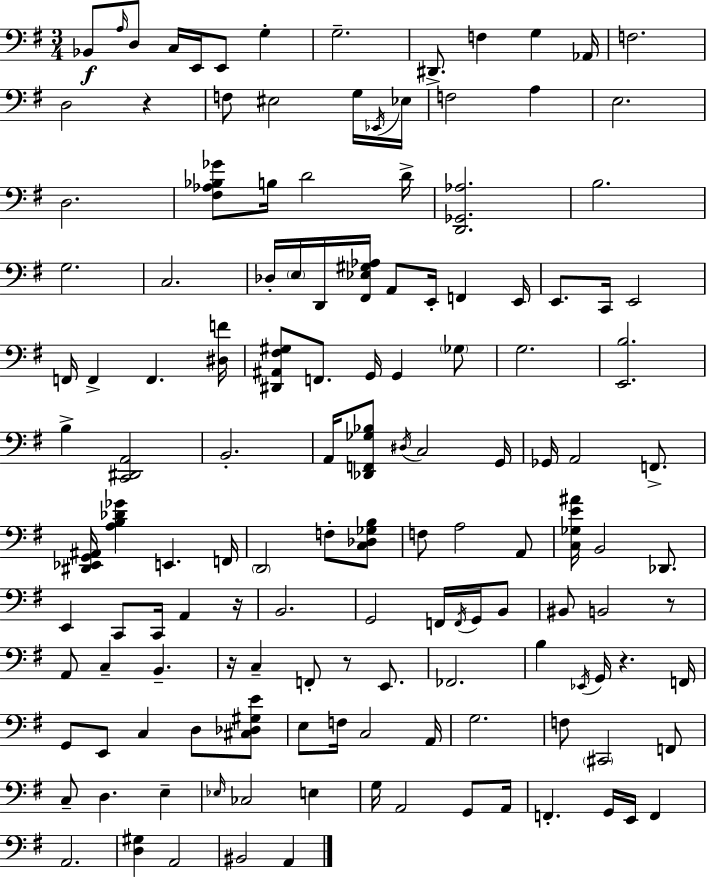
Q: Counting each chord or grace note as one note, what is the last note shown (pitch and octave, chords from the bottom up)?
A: A2